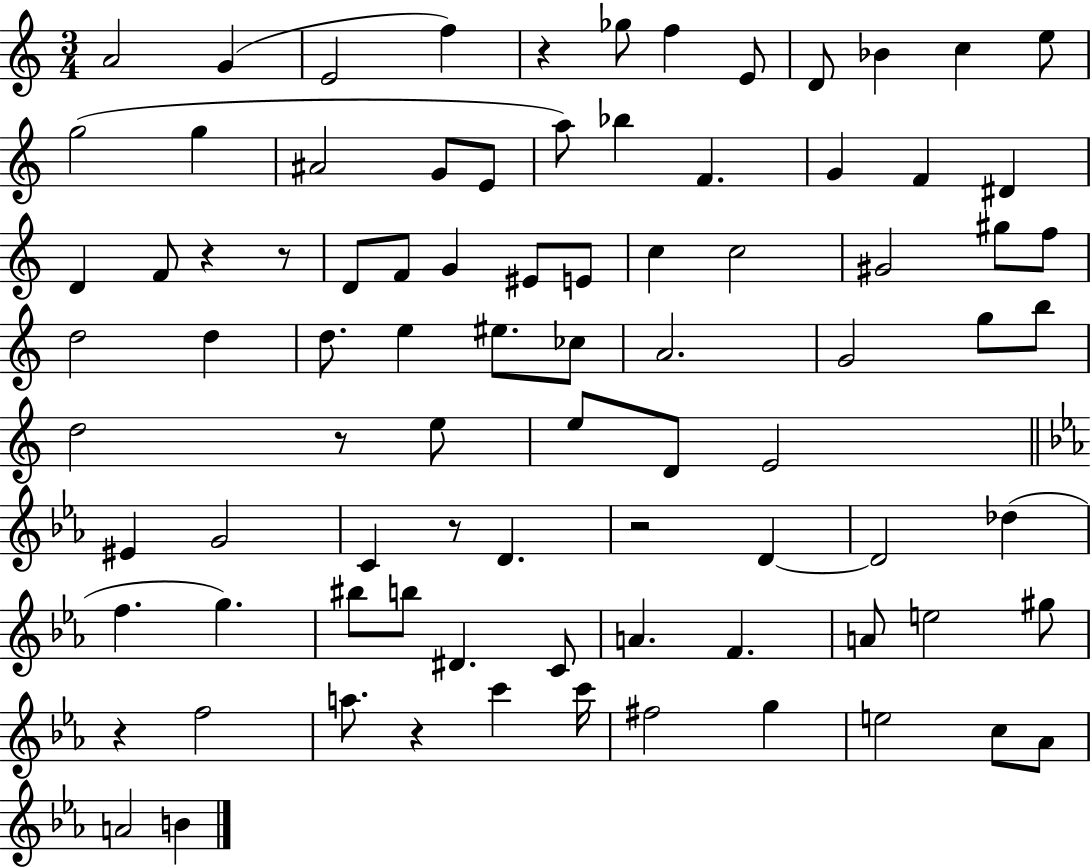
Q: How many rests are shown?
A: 8